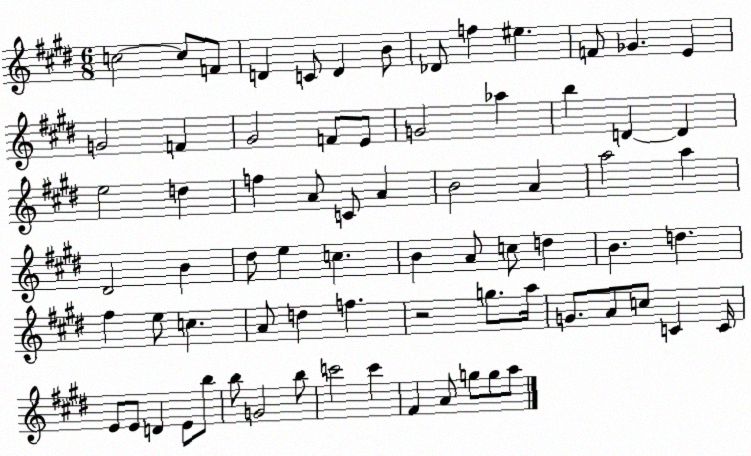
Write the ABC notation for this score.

X:1
T:
M:6/8
L:1/8
K:E
=c4- =c =F | =D2 =C =D2 B | _D =f2 ^e3 | =F _G3 E2 |
=G4 =F2 | G4 =F E | =G4 _a2 | b2 =D2- =D2 |
e4 =d2 | =f2 A =C A2 | B4 A2 | a4 a2 |
D4 B2 | d e2 =c3 | B2 A =c =d2 | B3 =d3 |
f2 e =c3 | A =d2 =f3 | z4 =g3/2 a/2 | =G3/2 A =c =C2 =C/2 |
E E =D2 E b | b =G4 b | =c'4 =c'2 | F2 A =g =g a |]